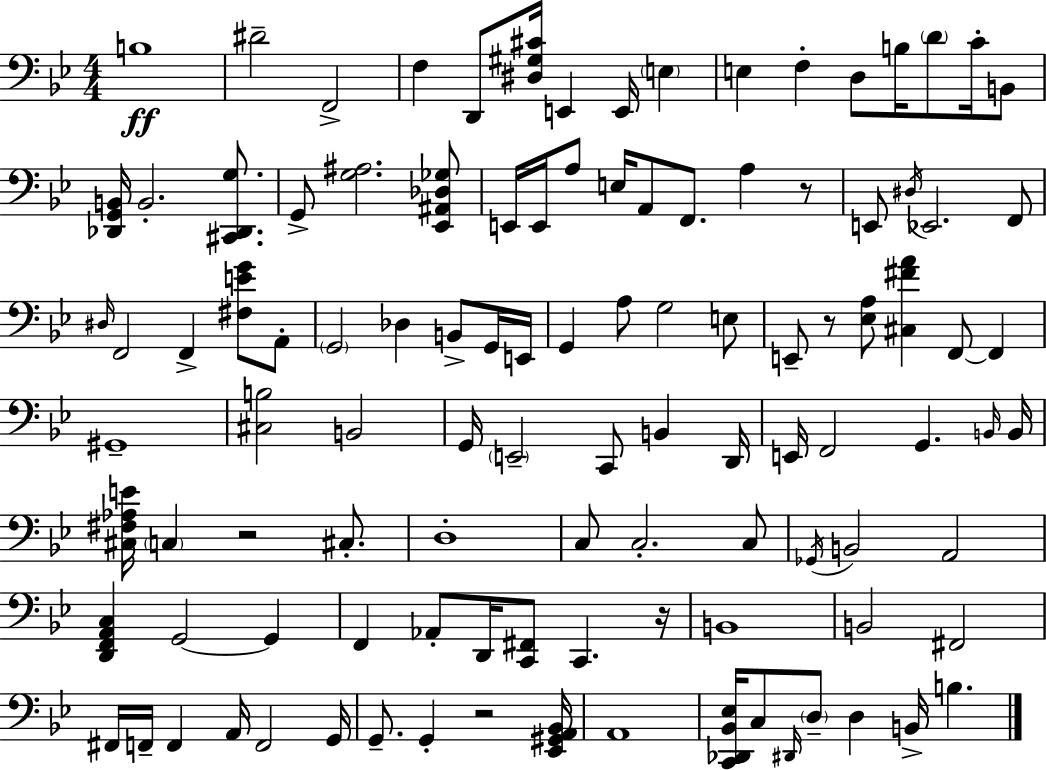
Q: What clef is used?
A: bass